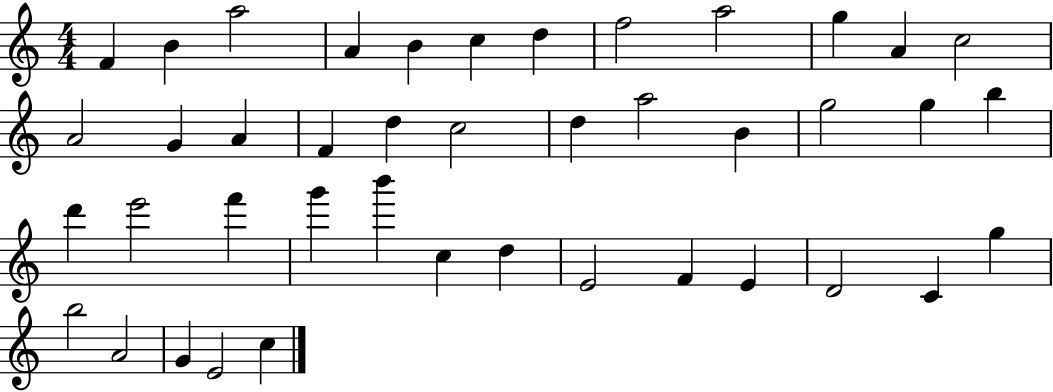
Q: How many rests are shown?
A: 0